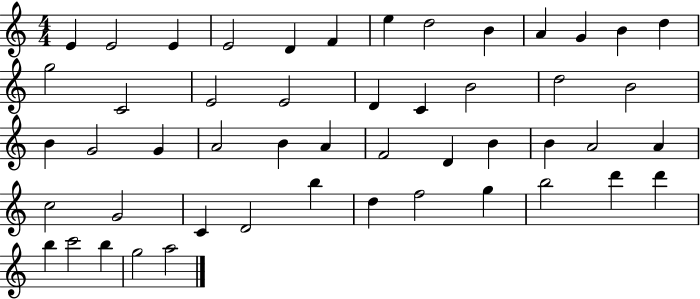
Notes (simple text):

E4/q E4/h E4/q E4/h D4/q F4/q E5/q D5/h B4/q A4/q G4/q B4/q D5/q G5/h C4/h E4/h E4/h D4/q C4/q B4/h D5/h B4/h B4/q G4/h G4/q A4/h B4/q A4/q F4/h D4/q B4/q B4/q A4/h A4/q C5/h G4/h C4/q D4/h B5/q D5/q F5/h G5/q B5/h D6/q D6/q B5/q C6/h B5/q G5/h A5/h